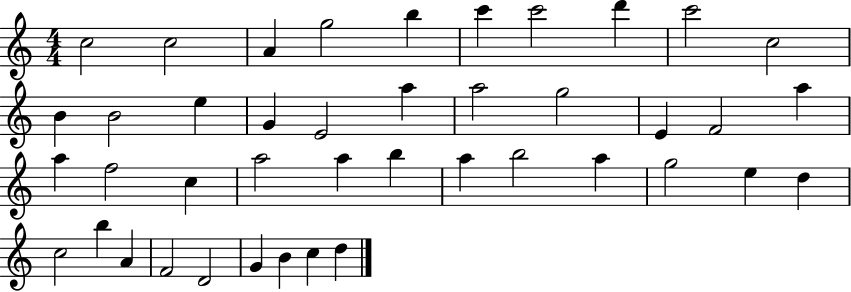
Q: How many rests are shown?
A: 0